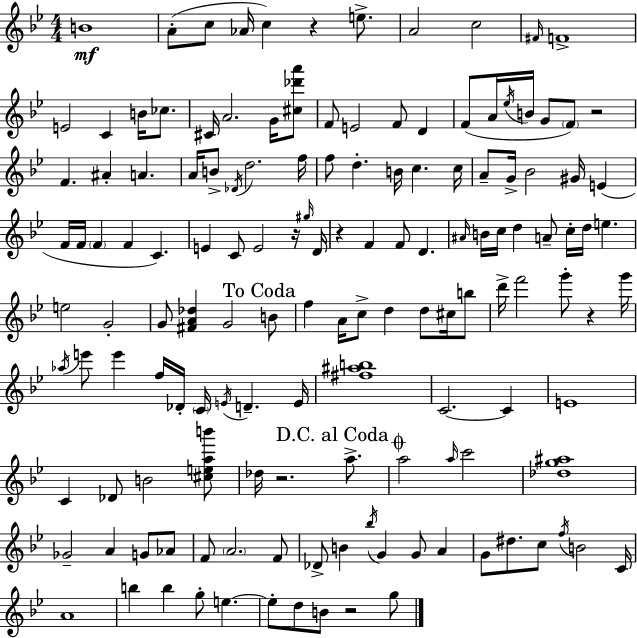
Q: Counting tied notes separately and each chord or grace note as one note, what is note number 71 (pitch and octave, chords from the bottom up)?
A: [F#4,A4,Db5]